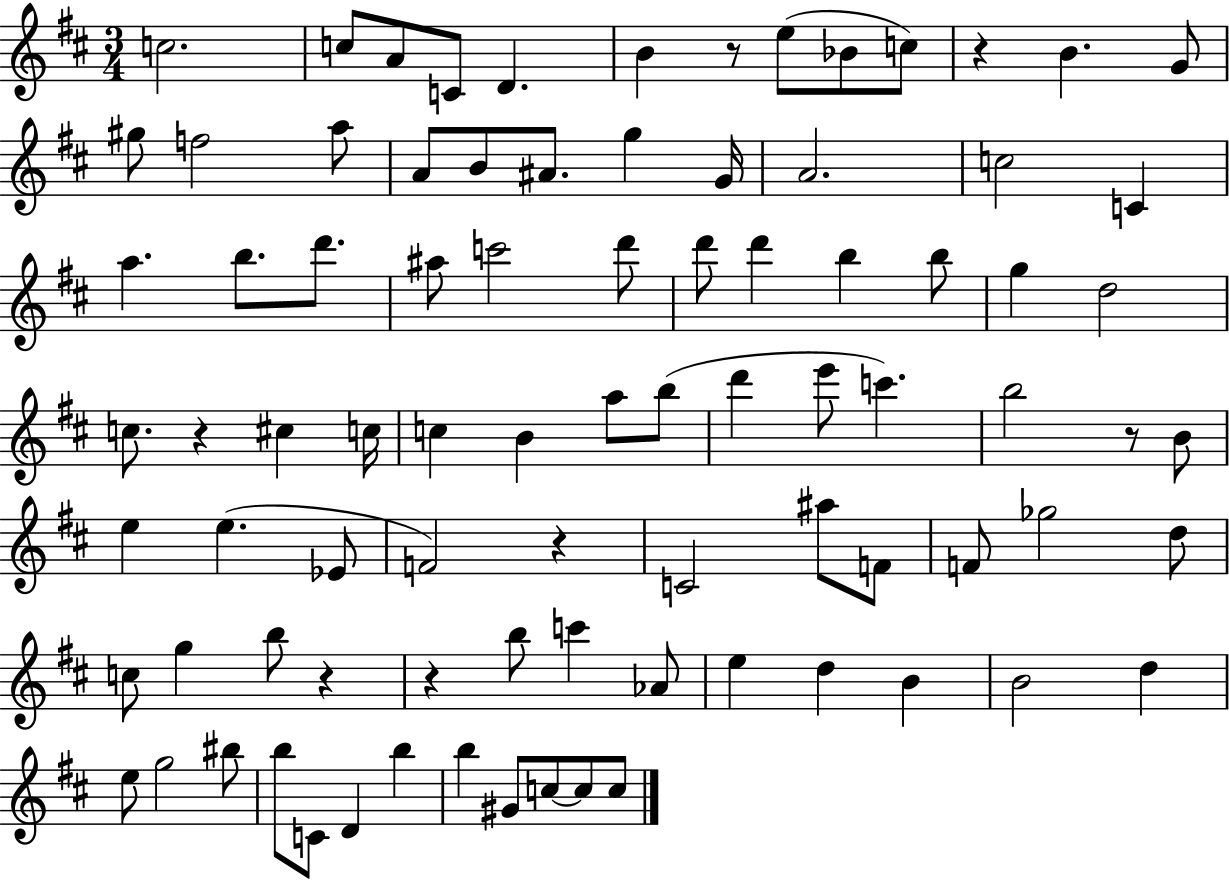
{
  \clef treble
  \numericTimeSignature
  \time 3/4
  \key d \major
  c''2. | c''8 a'8 c'8 d'4. | b'4 r8 e''8( bes'8 c''8) | r4 b'4. g'8 | \break gis''8 f''2 a''8 | a'8 b'8 ais'8. g''4 g'16 | a'2. | c''2 c'4 | \break a''4. b''8. d'''8. | ais''8 c'''2 d'''8 | d'''8 d'''4 b''4 b''8 | g''4 d''2 | \break c''8. r4 cis''4 c''16 | c''4 b'4 a''8 b''8( | d'''4 e'''8 c'''4.) | b''2 r8 b'8 | \break e''4 e''4.( ees'8 | f'2) r4 | c'2 ais''8 f'8 | f'8 ges''2 d''8 | \break c''8 g''4 b''8 r4 | r4 b''8 c'''4 aes'8 | e''4 d''4 b'4 | b'2 d''4 | \break e''8 g''2 bis''8 | b''8 c'8 d'4 b''4 | b''4 gis'8 c''8~ c''8 c''8 | \bar "|."
}